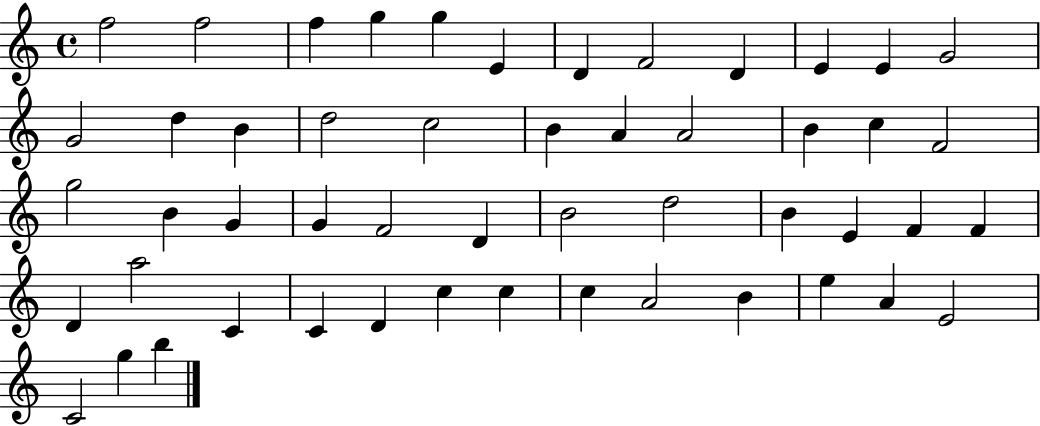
{
  \clef treble
  \time 4/4
  \defaultTimeSignature
  \key c \major
  f''2 f''2 | f''4 g''4 g''4 e'4 | d'4 f'2 d'4 | e'4 e'4 g'2 | \break g'2 d''4 b'4 | d''2 c''2 | b'4 a'4 a'2 | b'4 c''4 f'2 | \break g''2 b'4 g'4 | g'4 f'2 d'4 | b'2 d''2 | b'4 e'4 f'4 f'4 | \break d'4 a''2 c'4 | c'4 d'4 c''4 c''4 | c''4 a'2 b'4 | e''4 a'4 e'2 | \break c'2 g''4 b''4 | \bar "|."
}